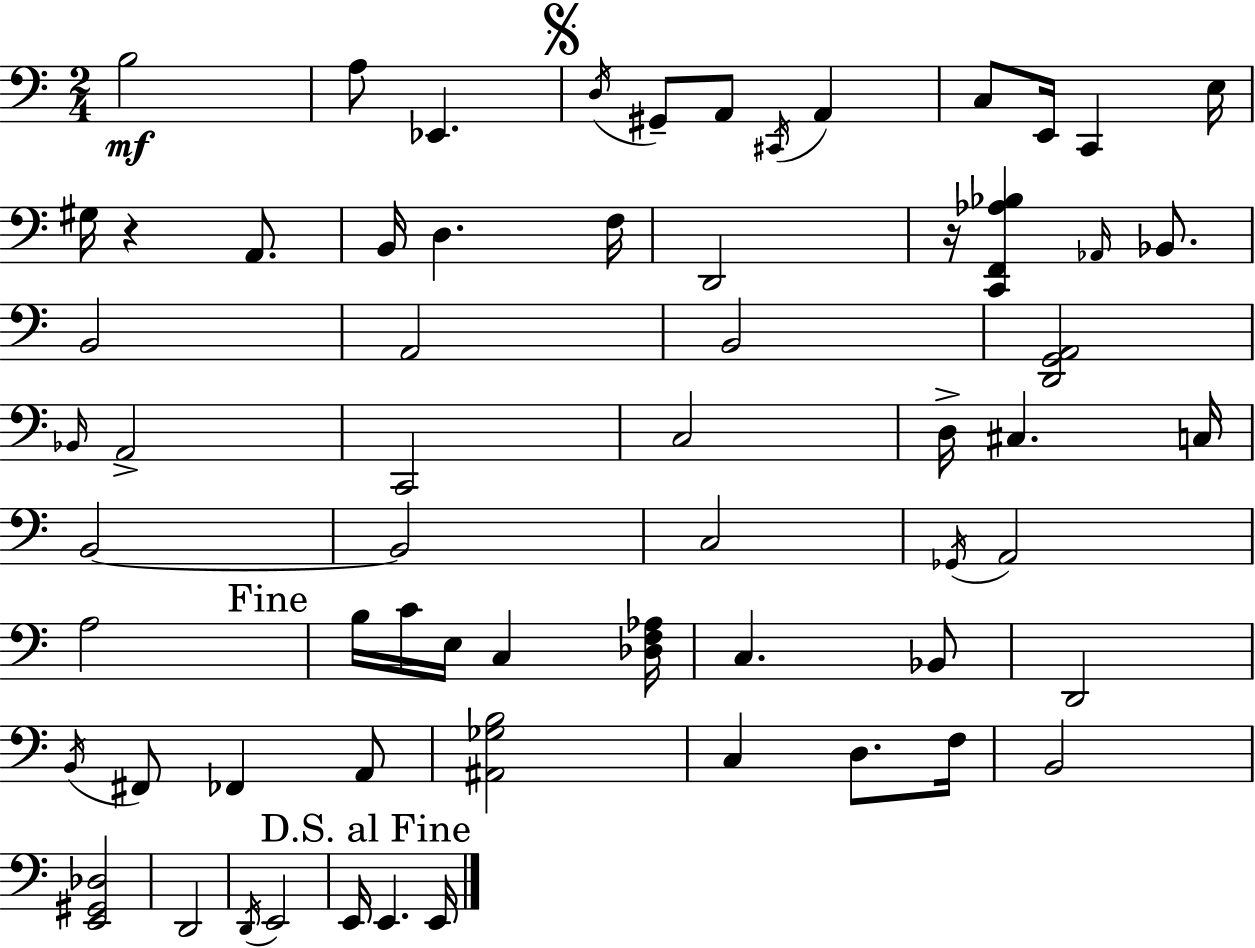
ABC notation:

X:1
T:
M:2/4
L:1/8
K:C clef=bass
!mf!B,4 | A, _E,,3 !segno!| {/D,/2} !tenuto!^G,, A,, {/^C,,/2} A,,2 | C, E,,/2 C,,2 E,/2 |
^G,/2 z2 A,,3/2 | B,,/2 D,3 F,/2 | D,,4 | z/2 [C,,F,,_A,_B,]2 {_A,,/2} _B,,3/2 |
B,,4 | A,,4 | B,,4 | [D,,G,,A,,]4 |
{_B,,/2} !accent!A,,4 | C,,4 | C,4 | !accent!D,/2 ^C,3 =C,/2 |
B,,4- | B,,4 | C,4 | {/_G,,/2} A,,4 |
A,4 "^Fine"| B,/2 C/2 E,/2 C,2 [_D,F,_A,]/2 | C,3 _B,, | D,,4 |
{/B,,/2} ^F,, _F,,2 A,, | [^A,,_G,B,]4 | C,2 D,3/2 F,/2 | B,,4 |
[E,,^G,,_D,]4 | D,,4 | {/D,,/2} E,,4 | E,,/2 E,,3 E,,/2 "^D.S. al Fine"|]